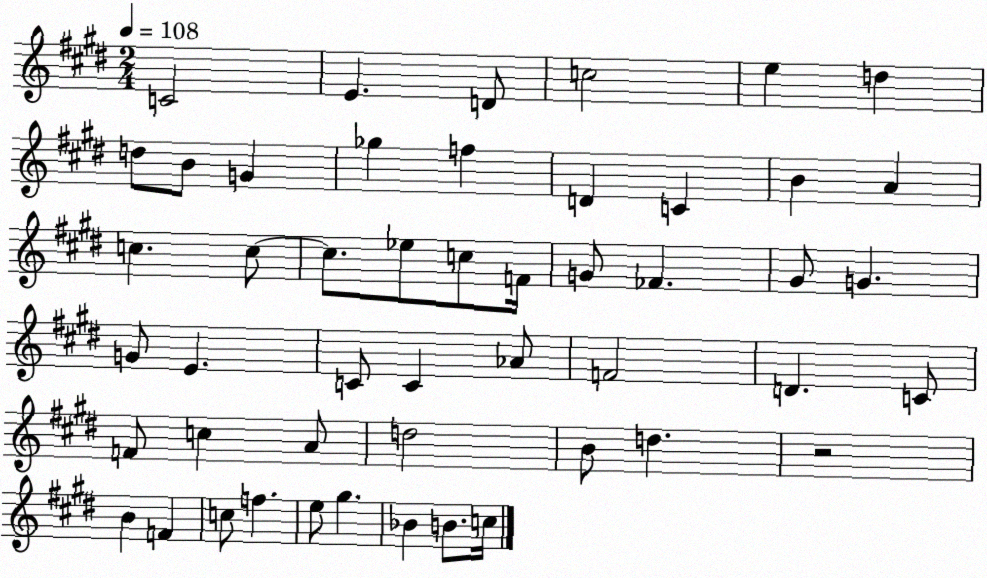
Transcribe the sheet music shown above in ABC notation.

X:1
T:
M:2/4
L:1/8
Q:1/4=108
K:E
=C4 | E3 =D | =c4 | e2 =d2 |
=d B =G2 | _g2 =f2 | =D2 =C2 | B2 A2 |
=c3 =c- | =c3/2 _e =c =F/2 | =G _F3 | G =G3 |
=G E3 | =C =C2 _A | =F4 | =D3 =C |
=F =c2 A | =d4 | B =d3 | z4 |
B2 =F2 | =c =f3 | e g3 | _B2 =B3/2 =c/2 |]